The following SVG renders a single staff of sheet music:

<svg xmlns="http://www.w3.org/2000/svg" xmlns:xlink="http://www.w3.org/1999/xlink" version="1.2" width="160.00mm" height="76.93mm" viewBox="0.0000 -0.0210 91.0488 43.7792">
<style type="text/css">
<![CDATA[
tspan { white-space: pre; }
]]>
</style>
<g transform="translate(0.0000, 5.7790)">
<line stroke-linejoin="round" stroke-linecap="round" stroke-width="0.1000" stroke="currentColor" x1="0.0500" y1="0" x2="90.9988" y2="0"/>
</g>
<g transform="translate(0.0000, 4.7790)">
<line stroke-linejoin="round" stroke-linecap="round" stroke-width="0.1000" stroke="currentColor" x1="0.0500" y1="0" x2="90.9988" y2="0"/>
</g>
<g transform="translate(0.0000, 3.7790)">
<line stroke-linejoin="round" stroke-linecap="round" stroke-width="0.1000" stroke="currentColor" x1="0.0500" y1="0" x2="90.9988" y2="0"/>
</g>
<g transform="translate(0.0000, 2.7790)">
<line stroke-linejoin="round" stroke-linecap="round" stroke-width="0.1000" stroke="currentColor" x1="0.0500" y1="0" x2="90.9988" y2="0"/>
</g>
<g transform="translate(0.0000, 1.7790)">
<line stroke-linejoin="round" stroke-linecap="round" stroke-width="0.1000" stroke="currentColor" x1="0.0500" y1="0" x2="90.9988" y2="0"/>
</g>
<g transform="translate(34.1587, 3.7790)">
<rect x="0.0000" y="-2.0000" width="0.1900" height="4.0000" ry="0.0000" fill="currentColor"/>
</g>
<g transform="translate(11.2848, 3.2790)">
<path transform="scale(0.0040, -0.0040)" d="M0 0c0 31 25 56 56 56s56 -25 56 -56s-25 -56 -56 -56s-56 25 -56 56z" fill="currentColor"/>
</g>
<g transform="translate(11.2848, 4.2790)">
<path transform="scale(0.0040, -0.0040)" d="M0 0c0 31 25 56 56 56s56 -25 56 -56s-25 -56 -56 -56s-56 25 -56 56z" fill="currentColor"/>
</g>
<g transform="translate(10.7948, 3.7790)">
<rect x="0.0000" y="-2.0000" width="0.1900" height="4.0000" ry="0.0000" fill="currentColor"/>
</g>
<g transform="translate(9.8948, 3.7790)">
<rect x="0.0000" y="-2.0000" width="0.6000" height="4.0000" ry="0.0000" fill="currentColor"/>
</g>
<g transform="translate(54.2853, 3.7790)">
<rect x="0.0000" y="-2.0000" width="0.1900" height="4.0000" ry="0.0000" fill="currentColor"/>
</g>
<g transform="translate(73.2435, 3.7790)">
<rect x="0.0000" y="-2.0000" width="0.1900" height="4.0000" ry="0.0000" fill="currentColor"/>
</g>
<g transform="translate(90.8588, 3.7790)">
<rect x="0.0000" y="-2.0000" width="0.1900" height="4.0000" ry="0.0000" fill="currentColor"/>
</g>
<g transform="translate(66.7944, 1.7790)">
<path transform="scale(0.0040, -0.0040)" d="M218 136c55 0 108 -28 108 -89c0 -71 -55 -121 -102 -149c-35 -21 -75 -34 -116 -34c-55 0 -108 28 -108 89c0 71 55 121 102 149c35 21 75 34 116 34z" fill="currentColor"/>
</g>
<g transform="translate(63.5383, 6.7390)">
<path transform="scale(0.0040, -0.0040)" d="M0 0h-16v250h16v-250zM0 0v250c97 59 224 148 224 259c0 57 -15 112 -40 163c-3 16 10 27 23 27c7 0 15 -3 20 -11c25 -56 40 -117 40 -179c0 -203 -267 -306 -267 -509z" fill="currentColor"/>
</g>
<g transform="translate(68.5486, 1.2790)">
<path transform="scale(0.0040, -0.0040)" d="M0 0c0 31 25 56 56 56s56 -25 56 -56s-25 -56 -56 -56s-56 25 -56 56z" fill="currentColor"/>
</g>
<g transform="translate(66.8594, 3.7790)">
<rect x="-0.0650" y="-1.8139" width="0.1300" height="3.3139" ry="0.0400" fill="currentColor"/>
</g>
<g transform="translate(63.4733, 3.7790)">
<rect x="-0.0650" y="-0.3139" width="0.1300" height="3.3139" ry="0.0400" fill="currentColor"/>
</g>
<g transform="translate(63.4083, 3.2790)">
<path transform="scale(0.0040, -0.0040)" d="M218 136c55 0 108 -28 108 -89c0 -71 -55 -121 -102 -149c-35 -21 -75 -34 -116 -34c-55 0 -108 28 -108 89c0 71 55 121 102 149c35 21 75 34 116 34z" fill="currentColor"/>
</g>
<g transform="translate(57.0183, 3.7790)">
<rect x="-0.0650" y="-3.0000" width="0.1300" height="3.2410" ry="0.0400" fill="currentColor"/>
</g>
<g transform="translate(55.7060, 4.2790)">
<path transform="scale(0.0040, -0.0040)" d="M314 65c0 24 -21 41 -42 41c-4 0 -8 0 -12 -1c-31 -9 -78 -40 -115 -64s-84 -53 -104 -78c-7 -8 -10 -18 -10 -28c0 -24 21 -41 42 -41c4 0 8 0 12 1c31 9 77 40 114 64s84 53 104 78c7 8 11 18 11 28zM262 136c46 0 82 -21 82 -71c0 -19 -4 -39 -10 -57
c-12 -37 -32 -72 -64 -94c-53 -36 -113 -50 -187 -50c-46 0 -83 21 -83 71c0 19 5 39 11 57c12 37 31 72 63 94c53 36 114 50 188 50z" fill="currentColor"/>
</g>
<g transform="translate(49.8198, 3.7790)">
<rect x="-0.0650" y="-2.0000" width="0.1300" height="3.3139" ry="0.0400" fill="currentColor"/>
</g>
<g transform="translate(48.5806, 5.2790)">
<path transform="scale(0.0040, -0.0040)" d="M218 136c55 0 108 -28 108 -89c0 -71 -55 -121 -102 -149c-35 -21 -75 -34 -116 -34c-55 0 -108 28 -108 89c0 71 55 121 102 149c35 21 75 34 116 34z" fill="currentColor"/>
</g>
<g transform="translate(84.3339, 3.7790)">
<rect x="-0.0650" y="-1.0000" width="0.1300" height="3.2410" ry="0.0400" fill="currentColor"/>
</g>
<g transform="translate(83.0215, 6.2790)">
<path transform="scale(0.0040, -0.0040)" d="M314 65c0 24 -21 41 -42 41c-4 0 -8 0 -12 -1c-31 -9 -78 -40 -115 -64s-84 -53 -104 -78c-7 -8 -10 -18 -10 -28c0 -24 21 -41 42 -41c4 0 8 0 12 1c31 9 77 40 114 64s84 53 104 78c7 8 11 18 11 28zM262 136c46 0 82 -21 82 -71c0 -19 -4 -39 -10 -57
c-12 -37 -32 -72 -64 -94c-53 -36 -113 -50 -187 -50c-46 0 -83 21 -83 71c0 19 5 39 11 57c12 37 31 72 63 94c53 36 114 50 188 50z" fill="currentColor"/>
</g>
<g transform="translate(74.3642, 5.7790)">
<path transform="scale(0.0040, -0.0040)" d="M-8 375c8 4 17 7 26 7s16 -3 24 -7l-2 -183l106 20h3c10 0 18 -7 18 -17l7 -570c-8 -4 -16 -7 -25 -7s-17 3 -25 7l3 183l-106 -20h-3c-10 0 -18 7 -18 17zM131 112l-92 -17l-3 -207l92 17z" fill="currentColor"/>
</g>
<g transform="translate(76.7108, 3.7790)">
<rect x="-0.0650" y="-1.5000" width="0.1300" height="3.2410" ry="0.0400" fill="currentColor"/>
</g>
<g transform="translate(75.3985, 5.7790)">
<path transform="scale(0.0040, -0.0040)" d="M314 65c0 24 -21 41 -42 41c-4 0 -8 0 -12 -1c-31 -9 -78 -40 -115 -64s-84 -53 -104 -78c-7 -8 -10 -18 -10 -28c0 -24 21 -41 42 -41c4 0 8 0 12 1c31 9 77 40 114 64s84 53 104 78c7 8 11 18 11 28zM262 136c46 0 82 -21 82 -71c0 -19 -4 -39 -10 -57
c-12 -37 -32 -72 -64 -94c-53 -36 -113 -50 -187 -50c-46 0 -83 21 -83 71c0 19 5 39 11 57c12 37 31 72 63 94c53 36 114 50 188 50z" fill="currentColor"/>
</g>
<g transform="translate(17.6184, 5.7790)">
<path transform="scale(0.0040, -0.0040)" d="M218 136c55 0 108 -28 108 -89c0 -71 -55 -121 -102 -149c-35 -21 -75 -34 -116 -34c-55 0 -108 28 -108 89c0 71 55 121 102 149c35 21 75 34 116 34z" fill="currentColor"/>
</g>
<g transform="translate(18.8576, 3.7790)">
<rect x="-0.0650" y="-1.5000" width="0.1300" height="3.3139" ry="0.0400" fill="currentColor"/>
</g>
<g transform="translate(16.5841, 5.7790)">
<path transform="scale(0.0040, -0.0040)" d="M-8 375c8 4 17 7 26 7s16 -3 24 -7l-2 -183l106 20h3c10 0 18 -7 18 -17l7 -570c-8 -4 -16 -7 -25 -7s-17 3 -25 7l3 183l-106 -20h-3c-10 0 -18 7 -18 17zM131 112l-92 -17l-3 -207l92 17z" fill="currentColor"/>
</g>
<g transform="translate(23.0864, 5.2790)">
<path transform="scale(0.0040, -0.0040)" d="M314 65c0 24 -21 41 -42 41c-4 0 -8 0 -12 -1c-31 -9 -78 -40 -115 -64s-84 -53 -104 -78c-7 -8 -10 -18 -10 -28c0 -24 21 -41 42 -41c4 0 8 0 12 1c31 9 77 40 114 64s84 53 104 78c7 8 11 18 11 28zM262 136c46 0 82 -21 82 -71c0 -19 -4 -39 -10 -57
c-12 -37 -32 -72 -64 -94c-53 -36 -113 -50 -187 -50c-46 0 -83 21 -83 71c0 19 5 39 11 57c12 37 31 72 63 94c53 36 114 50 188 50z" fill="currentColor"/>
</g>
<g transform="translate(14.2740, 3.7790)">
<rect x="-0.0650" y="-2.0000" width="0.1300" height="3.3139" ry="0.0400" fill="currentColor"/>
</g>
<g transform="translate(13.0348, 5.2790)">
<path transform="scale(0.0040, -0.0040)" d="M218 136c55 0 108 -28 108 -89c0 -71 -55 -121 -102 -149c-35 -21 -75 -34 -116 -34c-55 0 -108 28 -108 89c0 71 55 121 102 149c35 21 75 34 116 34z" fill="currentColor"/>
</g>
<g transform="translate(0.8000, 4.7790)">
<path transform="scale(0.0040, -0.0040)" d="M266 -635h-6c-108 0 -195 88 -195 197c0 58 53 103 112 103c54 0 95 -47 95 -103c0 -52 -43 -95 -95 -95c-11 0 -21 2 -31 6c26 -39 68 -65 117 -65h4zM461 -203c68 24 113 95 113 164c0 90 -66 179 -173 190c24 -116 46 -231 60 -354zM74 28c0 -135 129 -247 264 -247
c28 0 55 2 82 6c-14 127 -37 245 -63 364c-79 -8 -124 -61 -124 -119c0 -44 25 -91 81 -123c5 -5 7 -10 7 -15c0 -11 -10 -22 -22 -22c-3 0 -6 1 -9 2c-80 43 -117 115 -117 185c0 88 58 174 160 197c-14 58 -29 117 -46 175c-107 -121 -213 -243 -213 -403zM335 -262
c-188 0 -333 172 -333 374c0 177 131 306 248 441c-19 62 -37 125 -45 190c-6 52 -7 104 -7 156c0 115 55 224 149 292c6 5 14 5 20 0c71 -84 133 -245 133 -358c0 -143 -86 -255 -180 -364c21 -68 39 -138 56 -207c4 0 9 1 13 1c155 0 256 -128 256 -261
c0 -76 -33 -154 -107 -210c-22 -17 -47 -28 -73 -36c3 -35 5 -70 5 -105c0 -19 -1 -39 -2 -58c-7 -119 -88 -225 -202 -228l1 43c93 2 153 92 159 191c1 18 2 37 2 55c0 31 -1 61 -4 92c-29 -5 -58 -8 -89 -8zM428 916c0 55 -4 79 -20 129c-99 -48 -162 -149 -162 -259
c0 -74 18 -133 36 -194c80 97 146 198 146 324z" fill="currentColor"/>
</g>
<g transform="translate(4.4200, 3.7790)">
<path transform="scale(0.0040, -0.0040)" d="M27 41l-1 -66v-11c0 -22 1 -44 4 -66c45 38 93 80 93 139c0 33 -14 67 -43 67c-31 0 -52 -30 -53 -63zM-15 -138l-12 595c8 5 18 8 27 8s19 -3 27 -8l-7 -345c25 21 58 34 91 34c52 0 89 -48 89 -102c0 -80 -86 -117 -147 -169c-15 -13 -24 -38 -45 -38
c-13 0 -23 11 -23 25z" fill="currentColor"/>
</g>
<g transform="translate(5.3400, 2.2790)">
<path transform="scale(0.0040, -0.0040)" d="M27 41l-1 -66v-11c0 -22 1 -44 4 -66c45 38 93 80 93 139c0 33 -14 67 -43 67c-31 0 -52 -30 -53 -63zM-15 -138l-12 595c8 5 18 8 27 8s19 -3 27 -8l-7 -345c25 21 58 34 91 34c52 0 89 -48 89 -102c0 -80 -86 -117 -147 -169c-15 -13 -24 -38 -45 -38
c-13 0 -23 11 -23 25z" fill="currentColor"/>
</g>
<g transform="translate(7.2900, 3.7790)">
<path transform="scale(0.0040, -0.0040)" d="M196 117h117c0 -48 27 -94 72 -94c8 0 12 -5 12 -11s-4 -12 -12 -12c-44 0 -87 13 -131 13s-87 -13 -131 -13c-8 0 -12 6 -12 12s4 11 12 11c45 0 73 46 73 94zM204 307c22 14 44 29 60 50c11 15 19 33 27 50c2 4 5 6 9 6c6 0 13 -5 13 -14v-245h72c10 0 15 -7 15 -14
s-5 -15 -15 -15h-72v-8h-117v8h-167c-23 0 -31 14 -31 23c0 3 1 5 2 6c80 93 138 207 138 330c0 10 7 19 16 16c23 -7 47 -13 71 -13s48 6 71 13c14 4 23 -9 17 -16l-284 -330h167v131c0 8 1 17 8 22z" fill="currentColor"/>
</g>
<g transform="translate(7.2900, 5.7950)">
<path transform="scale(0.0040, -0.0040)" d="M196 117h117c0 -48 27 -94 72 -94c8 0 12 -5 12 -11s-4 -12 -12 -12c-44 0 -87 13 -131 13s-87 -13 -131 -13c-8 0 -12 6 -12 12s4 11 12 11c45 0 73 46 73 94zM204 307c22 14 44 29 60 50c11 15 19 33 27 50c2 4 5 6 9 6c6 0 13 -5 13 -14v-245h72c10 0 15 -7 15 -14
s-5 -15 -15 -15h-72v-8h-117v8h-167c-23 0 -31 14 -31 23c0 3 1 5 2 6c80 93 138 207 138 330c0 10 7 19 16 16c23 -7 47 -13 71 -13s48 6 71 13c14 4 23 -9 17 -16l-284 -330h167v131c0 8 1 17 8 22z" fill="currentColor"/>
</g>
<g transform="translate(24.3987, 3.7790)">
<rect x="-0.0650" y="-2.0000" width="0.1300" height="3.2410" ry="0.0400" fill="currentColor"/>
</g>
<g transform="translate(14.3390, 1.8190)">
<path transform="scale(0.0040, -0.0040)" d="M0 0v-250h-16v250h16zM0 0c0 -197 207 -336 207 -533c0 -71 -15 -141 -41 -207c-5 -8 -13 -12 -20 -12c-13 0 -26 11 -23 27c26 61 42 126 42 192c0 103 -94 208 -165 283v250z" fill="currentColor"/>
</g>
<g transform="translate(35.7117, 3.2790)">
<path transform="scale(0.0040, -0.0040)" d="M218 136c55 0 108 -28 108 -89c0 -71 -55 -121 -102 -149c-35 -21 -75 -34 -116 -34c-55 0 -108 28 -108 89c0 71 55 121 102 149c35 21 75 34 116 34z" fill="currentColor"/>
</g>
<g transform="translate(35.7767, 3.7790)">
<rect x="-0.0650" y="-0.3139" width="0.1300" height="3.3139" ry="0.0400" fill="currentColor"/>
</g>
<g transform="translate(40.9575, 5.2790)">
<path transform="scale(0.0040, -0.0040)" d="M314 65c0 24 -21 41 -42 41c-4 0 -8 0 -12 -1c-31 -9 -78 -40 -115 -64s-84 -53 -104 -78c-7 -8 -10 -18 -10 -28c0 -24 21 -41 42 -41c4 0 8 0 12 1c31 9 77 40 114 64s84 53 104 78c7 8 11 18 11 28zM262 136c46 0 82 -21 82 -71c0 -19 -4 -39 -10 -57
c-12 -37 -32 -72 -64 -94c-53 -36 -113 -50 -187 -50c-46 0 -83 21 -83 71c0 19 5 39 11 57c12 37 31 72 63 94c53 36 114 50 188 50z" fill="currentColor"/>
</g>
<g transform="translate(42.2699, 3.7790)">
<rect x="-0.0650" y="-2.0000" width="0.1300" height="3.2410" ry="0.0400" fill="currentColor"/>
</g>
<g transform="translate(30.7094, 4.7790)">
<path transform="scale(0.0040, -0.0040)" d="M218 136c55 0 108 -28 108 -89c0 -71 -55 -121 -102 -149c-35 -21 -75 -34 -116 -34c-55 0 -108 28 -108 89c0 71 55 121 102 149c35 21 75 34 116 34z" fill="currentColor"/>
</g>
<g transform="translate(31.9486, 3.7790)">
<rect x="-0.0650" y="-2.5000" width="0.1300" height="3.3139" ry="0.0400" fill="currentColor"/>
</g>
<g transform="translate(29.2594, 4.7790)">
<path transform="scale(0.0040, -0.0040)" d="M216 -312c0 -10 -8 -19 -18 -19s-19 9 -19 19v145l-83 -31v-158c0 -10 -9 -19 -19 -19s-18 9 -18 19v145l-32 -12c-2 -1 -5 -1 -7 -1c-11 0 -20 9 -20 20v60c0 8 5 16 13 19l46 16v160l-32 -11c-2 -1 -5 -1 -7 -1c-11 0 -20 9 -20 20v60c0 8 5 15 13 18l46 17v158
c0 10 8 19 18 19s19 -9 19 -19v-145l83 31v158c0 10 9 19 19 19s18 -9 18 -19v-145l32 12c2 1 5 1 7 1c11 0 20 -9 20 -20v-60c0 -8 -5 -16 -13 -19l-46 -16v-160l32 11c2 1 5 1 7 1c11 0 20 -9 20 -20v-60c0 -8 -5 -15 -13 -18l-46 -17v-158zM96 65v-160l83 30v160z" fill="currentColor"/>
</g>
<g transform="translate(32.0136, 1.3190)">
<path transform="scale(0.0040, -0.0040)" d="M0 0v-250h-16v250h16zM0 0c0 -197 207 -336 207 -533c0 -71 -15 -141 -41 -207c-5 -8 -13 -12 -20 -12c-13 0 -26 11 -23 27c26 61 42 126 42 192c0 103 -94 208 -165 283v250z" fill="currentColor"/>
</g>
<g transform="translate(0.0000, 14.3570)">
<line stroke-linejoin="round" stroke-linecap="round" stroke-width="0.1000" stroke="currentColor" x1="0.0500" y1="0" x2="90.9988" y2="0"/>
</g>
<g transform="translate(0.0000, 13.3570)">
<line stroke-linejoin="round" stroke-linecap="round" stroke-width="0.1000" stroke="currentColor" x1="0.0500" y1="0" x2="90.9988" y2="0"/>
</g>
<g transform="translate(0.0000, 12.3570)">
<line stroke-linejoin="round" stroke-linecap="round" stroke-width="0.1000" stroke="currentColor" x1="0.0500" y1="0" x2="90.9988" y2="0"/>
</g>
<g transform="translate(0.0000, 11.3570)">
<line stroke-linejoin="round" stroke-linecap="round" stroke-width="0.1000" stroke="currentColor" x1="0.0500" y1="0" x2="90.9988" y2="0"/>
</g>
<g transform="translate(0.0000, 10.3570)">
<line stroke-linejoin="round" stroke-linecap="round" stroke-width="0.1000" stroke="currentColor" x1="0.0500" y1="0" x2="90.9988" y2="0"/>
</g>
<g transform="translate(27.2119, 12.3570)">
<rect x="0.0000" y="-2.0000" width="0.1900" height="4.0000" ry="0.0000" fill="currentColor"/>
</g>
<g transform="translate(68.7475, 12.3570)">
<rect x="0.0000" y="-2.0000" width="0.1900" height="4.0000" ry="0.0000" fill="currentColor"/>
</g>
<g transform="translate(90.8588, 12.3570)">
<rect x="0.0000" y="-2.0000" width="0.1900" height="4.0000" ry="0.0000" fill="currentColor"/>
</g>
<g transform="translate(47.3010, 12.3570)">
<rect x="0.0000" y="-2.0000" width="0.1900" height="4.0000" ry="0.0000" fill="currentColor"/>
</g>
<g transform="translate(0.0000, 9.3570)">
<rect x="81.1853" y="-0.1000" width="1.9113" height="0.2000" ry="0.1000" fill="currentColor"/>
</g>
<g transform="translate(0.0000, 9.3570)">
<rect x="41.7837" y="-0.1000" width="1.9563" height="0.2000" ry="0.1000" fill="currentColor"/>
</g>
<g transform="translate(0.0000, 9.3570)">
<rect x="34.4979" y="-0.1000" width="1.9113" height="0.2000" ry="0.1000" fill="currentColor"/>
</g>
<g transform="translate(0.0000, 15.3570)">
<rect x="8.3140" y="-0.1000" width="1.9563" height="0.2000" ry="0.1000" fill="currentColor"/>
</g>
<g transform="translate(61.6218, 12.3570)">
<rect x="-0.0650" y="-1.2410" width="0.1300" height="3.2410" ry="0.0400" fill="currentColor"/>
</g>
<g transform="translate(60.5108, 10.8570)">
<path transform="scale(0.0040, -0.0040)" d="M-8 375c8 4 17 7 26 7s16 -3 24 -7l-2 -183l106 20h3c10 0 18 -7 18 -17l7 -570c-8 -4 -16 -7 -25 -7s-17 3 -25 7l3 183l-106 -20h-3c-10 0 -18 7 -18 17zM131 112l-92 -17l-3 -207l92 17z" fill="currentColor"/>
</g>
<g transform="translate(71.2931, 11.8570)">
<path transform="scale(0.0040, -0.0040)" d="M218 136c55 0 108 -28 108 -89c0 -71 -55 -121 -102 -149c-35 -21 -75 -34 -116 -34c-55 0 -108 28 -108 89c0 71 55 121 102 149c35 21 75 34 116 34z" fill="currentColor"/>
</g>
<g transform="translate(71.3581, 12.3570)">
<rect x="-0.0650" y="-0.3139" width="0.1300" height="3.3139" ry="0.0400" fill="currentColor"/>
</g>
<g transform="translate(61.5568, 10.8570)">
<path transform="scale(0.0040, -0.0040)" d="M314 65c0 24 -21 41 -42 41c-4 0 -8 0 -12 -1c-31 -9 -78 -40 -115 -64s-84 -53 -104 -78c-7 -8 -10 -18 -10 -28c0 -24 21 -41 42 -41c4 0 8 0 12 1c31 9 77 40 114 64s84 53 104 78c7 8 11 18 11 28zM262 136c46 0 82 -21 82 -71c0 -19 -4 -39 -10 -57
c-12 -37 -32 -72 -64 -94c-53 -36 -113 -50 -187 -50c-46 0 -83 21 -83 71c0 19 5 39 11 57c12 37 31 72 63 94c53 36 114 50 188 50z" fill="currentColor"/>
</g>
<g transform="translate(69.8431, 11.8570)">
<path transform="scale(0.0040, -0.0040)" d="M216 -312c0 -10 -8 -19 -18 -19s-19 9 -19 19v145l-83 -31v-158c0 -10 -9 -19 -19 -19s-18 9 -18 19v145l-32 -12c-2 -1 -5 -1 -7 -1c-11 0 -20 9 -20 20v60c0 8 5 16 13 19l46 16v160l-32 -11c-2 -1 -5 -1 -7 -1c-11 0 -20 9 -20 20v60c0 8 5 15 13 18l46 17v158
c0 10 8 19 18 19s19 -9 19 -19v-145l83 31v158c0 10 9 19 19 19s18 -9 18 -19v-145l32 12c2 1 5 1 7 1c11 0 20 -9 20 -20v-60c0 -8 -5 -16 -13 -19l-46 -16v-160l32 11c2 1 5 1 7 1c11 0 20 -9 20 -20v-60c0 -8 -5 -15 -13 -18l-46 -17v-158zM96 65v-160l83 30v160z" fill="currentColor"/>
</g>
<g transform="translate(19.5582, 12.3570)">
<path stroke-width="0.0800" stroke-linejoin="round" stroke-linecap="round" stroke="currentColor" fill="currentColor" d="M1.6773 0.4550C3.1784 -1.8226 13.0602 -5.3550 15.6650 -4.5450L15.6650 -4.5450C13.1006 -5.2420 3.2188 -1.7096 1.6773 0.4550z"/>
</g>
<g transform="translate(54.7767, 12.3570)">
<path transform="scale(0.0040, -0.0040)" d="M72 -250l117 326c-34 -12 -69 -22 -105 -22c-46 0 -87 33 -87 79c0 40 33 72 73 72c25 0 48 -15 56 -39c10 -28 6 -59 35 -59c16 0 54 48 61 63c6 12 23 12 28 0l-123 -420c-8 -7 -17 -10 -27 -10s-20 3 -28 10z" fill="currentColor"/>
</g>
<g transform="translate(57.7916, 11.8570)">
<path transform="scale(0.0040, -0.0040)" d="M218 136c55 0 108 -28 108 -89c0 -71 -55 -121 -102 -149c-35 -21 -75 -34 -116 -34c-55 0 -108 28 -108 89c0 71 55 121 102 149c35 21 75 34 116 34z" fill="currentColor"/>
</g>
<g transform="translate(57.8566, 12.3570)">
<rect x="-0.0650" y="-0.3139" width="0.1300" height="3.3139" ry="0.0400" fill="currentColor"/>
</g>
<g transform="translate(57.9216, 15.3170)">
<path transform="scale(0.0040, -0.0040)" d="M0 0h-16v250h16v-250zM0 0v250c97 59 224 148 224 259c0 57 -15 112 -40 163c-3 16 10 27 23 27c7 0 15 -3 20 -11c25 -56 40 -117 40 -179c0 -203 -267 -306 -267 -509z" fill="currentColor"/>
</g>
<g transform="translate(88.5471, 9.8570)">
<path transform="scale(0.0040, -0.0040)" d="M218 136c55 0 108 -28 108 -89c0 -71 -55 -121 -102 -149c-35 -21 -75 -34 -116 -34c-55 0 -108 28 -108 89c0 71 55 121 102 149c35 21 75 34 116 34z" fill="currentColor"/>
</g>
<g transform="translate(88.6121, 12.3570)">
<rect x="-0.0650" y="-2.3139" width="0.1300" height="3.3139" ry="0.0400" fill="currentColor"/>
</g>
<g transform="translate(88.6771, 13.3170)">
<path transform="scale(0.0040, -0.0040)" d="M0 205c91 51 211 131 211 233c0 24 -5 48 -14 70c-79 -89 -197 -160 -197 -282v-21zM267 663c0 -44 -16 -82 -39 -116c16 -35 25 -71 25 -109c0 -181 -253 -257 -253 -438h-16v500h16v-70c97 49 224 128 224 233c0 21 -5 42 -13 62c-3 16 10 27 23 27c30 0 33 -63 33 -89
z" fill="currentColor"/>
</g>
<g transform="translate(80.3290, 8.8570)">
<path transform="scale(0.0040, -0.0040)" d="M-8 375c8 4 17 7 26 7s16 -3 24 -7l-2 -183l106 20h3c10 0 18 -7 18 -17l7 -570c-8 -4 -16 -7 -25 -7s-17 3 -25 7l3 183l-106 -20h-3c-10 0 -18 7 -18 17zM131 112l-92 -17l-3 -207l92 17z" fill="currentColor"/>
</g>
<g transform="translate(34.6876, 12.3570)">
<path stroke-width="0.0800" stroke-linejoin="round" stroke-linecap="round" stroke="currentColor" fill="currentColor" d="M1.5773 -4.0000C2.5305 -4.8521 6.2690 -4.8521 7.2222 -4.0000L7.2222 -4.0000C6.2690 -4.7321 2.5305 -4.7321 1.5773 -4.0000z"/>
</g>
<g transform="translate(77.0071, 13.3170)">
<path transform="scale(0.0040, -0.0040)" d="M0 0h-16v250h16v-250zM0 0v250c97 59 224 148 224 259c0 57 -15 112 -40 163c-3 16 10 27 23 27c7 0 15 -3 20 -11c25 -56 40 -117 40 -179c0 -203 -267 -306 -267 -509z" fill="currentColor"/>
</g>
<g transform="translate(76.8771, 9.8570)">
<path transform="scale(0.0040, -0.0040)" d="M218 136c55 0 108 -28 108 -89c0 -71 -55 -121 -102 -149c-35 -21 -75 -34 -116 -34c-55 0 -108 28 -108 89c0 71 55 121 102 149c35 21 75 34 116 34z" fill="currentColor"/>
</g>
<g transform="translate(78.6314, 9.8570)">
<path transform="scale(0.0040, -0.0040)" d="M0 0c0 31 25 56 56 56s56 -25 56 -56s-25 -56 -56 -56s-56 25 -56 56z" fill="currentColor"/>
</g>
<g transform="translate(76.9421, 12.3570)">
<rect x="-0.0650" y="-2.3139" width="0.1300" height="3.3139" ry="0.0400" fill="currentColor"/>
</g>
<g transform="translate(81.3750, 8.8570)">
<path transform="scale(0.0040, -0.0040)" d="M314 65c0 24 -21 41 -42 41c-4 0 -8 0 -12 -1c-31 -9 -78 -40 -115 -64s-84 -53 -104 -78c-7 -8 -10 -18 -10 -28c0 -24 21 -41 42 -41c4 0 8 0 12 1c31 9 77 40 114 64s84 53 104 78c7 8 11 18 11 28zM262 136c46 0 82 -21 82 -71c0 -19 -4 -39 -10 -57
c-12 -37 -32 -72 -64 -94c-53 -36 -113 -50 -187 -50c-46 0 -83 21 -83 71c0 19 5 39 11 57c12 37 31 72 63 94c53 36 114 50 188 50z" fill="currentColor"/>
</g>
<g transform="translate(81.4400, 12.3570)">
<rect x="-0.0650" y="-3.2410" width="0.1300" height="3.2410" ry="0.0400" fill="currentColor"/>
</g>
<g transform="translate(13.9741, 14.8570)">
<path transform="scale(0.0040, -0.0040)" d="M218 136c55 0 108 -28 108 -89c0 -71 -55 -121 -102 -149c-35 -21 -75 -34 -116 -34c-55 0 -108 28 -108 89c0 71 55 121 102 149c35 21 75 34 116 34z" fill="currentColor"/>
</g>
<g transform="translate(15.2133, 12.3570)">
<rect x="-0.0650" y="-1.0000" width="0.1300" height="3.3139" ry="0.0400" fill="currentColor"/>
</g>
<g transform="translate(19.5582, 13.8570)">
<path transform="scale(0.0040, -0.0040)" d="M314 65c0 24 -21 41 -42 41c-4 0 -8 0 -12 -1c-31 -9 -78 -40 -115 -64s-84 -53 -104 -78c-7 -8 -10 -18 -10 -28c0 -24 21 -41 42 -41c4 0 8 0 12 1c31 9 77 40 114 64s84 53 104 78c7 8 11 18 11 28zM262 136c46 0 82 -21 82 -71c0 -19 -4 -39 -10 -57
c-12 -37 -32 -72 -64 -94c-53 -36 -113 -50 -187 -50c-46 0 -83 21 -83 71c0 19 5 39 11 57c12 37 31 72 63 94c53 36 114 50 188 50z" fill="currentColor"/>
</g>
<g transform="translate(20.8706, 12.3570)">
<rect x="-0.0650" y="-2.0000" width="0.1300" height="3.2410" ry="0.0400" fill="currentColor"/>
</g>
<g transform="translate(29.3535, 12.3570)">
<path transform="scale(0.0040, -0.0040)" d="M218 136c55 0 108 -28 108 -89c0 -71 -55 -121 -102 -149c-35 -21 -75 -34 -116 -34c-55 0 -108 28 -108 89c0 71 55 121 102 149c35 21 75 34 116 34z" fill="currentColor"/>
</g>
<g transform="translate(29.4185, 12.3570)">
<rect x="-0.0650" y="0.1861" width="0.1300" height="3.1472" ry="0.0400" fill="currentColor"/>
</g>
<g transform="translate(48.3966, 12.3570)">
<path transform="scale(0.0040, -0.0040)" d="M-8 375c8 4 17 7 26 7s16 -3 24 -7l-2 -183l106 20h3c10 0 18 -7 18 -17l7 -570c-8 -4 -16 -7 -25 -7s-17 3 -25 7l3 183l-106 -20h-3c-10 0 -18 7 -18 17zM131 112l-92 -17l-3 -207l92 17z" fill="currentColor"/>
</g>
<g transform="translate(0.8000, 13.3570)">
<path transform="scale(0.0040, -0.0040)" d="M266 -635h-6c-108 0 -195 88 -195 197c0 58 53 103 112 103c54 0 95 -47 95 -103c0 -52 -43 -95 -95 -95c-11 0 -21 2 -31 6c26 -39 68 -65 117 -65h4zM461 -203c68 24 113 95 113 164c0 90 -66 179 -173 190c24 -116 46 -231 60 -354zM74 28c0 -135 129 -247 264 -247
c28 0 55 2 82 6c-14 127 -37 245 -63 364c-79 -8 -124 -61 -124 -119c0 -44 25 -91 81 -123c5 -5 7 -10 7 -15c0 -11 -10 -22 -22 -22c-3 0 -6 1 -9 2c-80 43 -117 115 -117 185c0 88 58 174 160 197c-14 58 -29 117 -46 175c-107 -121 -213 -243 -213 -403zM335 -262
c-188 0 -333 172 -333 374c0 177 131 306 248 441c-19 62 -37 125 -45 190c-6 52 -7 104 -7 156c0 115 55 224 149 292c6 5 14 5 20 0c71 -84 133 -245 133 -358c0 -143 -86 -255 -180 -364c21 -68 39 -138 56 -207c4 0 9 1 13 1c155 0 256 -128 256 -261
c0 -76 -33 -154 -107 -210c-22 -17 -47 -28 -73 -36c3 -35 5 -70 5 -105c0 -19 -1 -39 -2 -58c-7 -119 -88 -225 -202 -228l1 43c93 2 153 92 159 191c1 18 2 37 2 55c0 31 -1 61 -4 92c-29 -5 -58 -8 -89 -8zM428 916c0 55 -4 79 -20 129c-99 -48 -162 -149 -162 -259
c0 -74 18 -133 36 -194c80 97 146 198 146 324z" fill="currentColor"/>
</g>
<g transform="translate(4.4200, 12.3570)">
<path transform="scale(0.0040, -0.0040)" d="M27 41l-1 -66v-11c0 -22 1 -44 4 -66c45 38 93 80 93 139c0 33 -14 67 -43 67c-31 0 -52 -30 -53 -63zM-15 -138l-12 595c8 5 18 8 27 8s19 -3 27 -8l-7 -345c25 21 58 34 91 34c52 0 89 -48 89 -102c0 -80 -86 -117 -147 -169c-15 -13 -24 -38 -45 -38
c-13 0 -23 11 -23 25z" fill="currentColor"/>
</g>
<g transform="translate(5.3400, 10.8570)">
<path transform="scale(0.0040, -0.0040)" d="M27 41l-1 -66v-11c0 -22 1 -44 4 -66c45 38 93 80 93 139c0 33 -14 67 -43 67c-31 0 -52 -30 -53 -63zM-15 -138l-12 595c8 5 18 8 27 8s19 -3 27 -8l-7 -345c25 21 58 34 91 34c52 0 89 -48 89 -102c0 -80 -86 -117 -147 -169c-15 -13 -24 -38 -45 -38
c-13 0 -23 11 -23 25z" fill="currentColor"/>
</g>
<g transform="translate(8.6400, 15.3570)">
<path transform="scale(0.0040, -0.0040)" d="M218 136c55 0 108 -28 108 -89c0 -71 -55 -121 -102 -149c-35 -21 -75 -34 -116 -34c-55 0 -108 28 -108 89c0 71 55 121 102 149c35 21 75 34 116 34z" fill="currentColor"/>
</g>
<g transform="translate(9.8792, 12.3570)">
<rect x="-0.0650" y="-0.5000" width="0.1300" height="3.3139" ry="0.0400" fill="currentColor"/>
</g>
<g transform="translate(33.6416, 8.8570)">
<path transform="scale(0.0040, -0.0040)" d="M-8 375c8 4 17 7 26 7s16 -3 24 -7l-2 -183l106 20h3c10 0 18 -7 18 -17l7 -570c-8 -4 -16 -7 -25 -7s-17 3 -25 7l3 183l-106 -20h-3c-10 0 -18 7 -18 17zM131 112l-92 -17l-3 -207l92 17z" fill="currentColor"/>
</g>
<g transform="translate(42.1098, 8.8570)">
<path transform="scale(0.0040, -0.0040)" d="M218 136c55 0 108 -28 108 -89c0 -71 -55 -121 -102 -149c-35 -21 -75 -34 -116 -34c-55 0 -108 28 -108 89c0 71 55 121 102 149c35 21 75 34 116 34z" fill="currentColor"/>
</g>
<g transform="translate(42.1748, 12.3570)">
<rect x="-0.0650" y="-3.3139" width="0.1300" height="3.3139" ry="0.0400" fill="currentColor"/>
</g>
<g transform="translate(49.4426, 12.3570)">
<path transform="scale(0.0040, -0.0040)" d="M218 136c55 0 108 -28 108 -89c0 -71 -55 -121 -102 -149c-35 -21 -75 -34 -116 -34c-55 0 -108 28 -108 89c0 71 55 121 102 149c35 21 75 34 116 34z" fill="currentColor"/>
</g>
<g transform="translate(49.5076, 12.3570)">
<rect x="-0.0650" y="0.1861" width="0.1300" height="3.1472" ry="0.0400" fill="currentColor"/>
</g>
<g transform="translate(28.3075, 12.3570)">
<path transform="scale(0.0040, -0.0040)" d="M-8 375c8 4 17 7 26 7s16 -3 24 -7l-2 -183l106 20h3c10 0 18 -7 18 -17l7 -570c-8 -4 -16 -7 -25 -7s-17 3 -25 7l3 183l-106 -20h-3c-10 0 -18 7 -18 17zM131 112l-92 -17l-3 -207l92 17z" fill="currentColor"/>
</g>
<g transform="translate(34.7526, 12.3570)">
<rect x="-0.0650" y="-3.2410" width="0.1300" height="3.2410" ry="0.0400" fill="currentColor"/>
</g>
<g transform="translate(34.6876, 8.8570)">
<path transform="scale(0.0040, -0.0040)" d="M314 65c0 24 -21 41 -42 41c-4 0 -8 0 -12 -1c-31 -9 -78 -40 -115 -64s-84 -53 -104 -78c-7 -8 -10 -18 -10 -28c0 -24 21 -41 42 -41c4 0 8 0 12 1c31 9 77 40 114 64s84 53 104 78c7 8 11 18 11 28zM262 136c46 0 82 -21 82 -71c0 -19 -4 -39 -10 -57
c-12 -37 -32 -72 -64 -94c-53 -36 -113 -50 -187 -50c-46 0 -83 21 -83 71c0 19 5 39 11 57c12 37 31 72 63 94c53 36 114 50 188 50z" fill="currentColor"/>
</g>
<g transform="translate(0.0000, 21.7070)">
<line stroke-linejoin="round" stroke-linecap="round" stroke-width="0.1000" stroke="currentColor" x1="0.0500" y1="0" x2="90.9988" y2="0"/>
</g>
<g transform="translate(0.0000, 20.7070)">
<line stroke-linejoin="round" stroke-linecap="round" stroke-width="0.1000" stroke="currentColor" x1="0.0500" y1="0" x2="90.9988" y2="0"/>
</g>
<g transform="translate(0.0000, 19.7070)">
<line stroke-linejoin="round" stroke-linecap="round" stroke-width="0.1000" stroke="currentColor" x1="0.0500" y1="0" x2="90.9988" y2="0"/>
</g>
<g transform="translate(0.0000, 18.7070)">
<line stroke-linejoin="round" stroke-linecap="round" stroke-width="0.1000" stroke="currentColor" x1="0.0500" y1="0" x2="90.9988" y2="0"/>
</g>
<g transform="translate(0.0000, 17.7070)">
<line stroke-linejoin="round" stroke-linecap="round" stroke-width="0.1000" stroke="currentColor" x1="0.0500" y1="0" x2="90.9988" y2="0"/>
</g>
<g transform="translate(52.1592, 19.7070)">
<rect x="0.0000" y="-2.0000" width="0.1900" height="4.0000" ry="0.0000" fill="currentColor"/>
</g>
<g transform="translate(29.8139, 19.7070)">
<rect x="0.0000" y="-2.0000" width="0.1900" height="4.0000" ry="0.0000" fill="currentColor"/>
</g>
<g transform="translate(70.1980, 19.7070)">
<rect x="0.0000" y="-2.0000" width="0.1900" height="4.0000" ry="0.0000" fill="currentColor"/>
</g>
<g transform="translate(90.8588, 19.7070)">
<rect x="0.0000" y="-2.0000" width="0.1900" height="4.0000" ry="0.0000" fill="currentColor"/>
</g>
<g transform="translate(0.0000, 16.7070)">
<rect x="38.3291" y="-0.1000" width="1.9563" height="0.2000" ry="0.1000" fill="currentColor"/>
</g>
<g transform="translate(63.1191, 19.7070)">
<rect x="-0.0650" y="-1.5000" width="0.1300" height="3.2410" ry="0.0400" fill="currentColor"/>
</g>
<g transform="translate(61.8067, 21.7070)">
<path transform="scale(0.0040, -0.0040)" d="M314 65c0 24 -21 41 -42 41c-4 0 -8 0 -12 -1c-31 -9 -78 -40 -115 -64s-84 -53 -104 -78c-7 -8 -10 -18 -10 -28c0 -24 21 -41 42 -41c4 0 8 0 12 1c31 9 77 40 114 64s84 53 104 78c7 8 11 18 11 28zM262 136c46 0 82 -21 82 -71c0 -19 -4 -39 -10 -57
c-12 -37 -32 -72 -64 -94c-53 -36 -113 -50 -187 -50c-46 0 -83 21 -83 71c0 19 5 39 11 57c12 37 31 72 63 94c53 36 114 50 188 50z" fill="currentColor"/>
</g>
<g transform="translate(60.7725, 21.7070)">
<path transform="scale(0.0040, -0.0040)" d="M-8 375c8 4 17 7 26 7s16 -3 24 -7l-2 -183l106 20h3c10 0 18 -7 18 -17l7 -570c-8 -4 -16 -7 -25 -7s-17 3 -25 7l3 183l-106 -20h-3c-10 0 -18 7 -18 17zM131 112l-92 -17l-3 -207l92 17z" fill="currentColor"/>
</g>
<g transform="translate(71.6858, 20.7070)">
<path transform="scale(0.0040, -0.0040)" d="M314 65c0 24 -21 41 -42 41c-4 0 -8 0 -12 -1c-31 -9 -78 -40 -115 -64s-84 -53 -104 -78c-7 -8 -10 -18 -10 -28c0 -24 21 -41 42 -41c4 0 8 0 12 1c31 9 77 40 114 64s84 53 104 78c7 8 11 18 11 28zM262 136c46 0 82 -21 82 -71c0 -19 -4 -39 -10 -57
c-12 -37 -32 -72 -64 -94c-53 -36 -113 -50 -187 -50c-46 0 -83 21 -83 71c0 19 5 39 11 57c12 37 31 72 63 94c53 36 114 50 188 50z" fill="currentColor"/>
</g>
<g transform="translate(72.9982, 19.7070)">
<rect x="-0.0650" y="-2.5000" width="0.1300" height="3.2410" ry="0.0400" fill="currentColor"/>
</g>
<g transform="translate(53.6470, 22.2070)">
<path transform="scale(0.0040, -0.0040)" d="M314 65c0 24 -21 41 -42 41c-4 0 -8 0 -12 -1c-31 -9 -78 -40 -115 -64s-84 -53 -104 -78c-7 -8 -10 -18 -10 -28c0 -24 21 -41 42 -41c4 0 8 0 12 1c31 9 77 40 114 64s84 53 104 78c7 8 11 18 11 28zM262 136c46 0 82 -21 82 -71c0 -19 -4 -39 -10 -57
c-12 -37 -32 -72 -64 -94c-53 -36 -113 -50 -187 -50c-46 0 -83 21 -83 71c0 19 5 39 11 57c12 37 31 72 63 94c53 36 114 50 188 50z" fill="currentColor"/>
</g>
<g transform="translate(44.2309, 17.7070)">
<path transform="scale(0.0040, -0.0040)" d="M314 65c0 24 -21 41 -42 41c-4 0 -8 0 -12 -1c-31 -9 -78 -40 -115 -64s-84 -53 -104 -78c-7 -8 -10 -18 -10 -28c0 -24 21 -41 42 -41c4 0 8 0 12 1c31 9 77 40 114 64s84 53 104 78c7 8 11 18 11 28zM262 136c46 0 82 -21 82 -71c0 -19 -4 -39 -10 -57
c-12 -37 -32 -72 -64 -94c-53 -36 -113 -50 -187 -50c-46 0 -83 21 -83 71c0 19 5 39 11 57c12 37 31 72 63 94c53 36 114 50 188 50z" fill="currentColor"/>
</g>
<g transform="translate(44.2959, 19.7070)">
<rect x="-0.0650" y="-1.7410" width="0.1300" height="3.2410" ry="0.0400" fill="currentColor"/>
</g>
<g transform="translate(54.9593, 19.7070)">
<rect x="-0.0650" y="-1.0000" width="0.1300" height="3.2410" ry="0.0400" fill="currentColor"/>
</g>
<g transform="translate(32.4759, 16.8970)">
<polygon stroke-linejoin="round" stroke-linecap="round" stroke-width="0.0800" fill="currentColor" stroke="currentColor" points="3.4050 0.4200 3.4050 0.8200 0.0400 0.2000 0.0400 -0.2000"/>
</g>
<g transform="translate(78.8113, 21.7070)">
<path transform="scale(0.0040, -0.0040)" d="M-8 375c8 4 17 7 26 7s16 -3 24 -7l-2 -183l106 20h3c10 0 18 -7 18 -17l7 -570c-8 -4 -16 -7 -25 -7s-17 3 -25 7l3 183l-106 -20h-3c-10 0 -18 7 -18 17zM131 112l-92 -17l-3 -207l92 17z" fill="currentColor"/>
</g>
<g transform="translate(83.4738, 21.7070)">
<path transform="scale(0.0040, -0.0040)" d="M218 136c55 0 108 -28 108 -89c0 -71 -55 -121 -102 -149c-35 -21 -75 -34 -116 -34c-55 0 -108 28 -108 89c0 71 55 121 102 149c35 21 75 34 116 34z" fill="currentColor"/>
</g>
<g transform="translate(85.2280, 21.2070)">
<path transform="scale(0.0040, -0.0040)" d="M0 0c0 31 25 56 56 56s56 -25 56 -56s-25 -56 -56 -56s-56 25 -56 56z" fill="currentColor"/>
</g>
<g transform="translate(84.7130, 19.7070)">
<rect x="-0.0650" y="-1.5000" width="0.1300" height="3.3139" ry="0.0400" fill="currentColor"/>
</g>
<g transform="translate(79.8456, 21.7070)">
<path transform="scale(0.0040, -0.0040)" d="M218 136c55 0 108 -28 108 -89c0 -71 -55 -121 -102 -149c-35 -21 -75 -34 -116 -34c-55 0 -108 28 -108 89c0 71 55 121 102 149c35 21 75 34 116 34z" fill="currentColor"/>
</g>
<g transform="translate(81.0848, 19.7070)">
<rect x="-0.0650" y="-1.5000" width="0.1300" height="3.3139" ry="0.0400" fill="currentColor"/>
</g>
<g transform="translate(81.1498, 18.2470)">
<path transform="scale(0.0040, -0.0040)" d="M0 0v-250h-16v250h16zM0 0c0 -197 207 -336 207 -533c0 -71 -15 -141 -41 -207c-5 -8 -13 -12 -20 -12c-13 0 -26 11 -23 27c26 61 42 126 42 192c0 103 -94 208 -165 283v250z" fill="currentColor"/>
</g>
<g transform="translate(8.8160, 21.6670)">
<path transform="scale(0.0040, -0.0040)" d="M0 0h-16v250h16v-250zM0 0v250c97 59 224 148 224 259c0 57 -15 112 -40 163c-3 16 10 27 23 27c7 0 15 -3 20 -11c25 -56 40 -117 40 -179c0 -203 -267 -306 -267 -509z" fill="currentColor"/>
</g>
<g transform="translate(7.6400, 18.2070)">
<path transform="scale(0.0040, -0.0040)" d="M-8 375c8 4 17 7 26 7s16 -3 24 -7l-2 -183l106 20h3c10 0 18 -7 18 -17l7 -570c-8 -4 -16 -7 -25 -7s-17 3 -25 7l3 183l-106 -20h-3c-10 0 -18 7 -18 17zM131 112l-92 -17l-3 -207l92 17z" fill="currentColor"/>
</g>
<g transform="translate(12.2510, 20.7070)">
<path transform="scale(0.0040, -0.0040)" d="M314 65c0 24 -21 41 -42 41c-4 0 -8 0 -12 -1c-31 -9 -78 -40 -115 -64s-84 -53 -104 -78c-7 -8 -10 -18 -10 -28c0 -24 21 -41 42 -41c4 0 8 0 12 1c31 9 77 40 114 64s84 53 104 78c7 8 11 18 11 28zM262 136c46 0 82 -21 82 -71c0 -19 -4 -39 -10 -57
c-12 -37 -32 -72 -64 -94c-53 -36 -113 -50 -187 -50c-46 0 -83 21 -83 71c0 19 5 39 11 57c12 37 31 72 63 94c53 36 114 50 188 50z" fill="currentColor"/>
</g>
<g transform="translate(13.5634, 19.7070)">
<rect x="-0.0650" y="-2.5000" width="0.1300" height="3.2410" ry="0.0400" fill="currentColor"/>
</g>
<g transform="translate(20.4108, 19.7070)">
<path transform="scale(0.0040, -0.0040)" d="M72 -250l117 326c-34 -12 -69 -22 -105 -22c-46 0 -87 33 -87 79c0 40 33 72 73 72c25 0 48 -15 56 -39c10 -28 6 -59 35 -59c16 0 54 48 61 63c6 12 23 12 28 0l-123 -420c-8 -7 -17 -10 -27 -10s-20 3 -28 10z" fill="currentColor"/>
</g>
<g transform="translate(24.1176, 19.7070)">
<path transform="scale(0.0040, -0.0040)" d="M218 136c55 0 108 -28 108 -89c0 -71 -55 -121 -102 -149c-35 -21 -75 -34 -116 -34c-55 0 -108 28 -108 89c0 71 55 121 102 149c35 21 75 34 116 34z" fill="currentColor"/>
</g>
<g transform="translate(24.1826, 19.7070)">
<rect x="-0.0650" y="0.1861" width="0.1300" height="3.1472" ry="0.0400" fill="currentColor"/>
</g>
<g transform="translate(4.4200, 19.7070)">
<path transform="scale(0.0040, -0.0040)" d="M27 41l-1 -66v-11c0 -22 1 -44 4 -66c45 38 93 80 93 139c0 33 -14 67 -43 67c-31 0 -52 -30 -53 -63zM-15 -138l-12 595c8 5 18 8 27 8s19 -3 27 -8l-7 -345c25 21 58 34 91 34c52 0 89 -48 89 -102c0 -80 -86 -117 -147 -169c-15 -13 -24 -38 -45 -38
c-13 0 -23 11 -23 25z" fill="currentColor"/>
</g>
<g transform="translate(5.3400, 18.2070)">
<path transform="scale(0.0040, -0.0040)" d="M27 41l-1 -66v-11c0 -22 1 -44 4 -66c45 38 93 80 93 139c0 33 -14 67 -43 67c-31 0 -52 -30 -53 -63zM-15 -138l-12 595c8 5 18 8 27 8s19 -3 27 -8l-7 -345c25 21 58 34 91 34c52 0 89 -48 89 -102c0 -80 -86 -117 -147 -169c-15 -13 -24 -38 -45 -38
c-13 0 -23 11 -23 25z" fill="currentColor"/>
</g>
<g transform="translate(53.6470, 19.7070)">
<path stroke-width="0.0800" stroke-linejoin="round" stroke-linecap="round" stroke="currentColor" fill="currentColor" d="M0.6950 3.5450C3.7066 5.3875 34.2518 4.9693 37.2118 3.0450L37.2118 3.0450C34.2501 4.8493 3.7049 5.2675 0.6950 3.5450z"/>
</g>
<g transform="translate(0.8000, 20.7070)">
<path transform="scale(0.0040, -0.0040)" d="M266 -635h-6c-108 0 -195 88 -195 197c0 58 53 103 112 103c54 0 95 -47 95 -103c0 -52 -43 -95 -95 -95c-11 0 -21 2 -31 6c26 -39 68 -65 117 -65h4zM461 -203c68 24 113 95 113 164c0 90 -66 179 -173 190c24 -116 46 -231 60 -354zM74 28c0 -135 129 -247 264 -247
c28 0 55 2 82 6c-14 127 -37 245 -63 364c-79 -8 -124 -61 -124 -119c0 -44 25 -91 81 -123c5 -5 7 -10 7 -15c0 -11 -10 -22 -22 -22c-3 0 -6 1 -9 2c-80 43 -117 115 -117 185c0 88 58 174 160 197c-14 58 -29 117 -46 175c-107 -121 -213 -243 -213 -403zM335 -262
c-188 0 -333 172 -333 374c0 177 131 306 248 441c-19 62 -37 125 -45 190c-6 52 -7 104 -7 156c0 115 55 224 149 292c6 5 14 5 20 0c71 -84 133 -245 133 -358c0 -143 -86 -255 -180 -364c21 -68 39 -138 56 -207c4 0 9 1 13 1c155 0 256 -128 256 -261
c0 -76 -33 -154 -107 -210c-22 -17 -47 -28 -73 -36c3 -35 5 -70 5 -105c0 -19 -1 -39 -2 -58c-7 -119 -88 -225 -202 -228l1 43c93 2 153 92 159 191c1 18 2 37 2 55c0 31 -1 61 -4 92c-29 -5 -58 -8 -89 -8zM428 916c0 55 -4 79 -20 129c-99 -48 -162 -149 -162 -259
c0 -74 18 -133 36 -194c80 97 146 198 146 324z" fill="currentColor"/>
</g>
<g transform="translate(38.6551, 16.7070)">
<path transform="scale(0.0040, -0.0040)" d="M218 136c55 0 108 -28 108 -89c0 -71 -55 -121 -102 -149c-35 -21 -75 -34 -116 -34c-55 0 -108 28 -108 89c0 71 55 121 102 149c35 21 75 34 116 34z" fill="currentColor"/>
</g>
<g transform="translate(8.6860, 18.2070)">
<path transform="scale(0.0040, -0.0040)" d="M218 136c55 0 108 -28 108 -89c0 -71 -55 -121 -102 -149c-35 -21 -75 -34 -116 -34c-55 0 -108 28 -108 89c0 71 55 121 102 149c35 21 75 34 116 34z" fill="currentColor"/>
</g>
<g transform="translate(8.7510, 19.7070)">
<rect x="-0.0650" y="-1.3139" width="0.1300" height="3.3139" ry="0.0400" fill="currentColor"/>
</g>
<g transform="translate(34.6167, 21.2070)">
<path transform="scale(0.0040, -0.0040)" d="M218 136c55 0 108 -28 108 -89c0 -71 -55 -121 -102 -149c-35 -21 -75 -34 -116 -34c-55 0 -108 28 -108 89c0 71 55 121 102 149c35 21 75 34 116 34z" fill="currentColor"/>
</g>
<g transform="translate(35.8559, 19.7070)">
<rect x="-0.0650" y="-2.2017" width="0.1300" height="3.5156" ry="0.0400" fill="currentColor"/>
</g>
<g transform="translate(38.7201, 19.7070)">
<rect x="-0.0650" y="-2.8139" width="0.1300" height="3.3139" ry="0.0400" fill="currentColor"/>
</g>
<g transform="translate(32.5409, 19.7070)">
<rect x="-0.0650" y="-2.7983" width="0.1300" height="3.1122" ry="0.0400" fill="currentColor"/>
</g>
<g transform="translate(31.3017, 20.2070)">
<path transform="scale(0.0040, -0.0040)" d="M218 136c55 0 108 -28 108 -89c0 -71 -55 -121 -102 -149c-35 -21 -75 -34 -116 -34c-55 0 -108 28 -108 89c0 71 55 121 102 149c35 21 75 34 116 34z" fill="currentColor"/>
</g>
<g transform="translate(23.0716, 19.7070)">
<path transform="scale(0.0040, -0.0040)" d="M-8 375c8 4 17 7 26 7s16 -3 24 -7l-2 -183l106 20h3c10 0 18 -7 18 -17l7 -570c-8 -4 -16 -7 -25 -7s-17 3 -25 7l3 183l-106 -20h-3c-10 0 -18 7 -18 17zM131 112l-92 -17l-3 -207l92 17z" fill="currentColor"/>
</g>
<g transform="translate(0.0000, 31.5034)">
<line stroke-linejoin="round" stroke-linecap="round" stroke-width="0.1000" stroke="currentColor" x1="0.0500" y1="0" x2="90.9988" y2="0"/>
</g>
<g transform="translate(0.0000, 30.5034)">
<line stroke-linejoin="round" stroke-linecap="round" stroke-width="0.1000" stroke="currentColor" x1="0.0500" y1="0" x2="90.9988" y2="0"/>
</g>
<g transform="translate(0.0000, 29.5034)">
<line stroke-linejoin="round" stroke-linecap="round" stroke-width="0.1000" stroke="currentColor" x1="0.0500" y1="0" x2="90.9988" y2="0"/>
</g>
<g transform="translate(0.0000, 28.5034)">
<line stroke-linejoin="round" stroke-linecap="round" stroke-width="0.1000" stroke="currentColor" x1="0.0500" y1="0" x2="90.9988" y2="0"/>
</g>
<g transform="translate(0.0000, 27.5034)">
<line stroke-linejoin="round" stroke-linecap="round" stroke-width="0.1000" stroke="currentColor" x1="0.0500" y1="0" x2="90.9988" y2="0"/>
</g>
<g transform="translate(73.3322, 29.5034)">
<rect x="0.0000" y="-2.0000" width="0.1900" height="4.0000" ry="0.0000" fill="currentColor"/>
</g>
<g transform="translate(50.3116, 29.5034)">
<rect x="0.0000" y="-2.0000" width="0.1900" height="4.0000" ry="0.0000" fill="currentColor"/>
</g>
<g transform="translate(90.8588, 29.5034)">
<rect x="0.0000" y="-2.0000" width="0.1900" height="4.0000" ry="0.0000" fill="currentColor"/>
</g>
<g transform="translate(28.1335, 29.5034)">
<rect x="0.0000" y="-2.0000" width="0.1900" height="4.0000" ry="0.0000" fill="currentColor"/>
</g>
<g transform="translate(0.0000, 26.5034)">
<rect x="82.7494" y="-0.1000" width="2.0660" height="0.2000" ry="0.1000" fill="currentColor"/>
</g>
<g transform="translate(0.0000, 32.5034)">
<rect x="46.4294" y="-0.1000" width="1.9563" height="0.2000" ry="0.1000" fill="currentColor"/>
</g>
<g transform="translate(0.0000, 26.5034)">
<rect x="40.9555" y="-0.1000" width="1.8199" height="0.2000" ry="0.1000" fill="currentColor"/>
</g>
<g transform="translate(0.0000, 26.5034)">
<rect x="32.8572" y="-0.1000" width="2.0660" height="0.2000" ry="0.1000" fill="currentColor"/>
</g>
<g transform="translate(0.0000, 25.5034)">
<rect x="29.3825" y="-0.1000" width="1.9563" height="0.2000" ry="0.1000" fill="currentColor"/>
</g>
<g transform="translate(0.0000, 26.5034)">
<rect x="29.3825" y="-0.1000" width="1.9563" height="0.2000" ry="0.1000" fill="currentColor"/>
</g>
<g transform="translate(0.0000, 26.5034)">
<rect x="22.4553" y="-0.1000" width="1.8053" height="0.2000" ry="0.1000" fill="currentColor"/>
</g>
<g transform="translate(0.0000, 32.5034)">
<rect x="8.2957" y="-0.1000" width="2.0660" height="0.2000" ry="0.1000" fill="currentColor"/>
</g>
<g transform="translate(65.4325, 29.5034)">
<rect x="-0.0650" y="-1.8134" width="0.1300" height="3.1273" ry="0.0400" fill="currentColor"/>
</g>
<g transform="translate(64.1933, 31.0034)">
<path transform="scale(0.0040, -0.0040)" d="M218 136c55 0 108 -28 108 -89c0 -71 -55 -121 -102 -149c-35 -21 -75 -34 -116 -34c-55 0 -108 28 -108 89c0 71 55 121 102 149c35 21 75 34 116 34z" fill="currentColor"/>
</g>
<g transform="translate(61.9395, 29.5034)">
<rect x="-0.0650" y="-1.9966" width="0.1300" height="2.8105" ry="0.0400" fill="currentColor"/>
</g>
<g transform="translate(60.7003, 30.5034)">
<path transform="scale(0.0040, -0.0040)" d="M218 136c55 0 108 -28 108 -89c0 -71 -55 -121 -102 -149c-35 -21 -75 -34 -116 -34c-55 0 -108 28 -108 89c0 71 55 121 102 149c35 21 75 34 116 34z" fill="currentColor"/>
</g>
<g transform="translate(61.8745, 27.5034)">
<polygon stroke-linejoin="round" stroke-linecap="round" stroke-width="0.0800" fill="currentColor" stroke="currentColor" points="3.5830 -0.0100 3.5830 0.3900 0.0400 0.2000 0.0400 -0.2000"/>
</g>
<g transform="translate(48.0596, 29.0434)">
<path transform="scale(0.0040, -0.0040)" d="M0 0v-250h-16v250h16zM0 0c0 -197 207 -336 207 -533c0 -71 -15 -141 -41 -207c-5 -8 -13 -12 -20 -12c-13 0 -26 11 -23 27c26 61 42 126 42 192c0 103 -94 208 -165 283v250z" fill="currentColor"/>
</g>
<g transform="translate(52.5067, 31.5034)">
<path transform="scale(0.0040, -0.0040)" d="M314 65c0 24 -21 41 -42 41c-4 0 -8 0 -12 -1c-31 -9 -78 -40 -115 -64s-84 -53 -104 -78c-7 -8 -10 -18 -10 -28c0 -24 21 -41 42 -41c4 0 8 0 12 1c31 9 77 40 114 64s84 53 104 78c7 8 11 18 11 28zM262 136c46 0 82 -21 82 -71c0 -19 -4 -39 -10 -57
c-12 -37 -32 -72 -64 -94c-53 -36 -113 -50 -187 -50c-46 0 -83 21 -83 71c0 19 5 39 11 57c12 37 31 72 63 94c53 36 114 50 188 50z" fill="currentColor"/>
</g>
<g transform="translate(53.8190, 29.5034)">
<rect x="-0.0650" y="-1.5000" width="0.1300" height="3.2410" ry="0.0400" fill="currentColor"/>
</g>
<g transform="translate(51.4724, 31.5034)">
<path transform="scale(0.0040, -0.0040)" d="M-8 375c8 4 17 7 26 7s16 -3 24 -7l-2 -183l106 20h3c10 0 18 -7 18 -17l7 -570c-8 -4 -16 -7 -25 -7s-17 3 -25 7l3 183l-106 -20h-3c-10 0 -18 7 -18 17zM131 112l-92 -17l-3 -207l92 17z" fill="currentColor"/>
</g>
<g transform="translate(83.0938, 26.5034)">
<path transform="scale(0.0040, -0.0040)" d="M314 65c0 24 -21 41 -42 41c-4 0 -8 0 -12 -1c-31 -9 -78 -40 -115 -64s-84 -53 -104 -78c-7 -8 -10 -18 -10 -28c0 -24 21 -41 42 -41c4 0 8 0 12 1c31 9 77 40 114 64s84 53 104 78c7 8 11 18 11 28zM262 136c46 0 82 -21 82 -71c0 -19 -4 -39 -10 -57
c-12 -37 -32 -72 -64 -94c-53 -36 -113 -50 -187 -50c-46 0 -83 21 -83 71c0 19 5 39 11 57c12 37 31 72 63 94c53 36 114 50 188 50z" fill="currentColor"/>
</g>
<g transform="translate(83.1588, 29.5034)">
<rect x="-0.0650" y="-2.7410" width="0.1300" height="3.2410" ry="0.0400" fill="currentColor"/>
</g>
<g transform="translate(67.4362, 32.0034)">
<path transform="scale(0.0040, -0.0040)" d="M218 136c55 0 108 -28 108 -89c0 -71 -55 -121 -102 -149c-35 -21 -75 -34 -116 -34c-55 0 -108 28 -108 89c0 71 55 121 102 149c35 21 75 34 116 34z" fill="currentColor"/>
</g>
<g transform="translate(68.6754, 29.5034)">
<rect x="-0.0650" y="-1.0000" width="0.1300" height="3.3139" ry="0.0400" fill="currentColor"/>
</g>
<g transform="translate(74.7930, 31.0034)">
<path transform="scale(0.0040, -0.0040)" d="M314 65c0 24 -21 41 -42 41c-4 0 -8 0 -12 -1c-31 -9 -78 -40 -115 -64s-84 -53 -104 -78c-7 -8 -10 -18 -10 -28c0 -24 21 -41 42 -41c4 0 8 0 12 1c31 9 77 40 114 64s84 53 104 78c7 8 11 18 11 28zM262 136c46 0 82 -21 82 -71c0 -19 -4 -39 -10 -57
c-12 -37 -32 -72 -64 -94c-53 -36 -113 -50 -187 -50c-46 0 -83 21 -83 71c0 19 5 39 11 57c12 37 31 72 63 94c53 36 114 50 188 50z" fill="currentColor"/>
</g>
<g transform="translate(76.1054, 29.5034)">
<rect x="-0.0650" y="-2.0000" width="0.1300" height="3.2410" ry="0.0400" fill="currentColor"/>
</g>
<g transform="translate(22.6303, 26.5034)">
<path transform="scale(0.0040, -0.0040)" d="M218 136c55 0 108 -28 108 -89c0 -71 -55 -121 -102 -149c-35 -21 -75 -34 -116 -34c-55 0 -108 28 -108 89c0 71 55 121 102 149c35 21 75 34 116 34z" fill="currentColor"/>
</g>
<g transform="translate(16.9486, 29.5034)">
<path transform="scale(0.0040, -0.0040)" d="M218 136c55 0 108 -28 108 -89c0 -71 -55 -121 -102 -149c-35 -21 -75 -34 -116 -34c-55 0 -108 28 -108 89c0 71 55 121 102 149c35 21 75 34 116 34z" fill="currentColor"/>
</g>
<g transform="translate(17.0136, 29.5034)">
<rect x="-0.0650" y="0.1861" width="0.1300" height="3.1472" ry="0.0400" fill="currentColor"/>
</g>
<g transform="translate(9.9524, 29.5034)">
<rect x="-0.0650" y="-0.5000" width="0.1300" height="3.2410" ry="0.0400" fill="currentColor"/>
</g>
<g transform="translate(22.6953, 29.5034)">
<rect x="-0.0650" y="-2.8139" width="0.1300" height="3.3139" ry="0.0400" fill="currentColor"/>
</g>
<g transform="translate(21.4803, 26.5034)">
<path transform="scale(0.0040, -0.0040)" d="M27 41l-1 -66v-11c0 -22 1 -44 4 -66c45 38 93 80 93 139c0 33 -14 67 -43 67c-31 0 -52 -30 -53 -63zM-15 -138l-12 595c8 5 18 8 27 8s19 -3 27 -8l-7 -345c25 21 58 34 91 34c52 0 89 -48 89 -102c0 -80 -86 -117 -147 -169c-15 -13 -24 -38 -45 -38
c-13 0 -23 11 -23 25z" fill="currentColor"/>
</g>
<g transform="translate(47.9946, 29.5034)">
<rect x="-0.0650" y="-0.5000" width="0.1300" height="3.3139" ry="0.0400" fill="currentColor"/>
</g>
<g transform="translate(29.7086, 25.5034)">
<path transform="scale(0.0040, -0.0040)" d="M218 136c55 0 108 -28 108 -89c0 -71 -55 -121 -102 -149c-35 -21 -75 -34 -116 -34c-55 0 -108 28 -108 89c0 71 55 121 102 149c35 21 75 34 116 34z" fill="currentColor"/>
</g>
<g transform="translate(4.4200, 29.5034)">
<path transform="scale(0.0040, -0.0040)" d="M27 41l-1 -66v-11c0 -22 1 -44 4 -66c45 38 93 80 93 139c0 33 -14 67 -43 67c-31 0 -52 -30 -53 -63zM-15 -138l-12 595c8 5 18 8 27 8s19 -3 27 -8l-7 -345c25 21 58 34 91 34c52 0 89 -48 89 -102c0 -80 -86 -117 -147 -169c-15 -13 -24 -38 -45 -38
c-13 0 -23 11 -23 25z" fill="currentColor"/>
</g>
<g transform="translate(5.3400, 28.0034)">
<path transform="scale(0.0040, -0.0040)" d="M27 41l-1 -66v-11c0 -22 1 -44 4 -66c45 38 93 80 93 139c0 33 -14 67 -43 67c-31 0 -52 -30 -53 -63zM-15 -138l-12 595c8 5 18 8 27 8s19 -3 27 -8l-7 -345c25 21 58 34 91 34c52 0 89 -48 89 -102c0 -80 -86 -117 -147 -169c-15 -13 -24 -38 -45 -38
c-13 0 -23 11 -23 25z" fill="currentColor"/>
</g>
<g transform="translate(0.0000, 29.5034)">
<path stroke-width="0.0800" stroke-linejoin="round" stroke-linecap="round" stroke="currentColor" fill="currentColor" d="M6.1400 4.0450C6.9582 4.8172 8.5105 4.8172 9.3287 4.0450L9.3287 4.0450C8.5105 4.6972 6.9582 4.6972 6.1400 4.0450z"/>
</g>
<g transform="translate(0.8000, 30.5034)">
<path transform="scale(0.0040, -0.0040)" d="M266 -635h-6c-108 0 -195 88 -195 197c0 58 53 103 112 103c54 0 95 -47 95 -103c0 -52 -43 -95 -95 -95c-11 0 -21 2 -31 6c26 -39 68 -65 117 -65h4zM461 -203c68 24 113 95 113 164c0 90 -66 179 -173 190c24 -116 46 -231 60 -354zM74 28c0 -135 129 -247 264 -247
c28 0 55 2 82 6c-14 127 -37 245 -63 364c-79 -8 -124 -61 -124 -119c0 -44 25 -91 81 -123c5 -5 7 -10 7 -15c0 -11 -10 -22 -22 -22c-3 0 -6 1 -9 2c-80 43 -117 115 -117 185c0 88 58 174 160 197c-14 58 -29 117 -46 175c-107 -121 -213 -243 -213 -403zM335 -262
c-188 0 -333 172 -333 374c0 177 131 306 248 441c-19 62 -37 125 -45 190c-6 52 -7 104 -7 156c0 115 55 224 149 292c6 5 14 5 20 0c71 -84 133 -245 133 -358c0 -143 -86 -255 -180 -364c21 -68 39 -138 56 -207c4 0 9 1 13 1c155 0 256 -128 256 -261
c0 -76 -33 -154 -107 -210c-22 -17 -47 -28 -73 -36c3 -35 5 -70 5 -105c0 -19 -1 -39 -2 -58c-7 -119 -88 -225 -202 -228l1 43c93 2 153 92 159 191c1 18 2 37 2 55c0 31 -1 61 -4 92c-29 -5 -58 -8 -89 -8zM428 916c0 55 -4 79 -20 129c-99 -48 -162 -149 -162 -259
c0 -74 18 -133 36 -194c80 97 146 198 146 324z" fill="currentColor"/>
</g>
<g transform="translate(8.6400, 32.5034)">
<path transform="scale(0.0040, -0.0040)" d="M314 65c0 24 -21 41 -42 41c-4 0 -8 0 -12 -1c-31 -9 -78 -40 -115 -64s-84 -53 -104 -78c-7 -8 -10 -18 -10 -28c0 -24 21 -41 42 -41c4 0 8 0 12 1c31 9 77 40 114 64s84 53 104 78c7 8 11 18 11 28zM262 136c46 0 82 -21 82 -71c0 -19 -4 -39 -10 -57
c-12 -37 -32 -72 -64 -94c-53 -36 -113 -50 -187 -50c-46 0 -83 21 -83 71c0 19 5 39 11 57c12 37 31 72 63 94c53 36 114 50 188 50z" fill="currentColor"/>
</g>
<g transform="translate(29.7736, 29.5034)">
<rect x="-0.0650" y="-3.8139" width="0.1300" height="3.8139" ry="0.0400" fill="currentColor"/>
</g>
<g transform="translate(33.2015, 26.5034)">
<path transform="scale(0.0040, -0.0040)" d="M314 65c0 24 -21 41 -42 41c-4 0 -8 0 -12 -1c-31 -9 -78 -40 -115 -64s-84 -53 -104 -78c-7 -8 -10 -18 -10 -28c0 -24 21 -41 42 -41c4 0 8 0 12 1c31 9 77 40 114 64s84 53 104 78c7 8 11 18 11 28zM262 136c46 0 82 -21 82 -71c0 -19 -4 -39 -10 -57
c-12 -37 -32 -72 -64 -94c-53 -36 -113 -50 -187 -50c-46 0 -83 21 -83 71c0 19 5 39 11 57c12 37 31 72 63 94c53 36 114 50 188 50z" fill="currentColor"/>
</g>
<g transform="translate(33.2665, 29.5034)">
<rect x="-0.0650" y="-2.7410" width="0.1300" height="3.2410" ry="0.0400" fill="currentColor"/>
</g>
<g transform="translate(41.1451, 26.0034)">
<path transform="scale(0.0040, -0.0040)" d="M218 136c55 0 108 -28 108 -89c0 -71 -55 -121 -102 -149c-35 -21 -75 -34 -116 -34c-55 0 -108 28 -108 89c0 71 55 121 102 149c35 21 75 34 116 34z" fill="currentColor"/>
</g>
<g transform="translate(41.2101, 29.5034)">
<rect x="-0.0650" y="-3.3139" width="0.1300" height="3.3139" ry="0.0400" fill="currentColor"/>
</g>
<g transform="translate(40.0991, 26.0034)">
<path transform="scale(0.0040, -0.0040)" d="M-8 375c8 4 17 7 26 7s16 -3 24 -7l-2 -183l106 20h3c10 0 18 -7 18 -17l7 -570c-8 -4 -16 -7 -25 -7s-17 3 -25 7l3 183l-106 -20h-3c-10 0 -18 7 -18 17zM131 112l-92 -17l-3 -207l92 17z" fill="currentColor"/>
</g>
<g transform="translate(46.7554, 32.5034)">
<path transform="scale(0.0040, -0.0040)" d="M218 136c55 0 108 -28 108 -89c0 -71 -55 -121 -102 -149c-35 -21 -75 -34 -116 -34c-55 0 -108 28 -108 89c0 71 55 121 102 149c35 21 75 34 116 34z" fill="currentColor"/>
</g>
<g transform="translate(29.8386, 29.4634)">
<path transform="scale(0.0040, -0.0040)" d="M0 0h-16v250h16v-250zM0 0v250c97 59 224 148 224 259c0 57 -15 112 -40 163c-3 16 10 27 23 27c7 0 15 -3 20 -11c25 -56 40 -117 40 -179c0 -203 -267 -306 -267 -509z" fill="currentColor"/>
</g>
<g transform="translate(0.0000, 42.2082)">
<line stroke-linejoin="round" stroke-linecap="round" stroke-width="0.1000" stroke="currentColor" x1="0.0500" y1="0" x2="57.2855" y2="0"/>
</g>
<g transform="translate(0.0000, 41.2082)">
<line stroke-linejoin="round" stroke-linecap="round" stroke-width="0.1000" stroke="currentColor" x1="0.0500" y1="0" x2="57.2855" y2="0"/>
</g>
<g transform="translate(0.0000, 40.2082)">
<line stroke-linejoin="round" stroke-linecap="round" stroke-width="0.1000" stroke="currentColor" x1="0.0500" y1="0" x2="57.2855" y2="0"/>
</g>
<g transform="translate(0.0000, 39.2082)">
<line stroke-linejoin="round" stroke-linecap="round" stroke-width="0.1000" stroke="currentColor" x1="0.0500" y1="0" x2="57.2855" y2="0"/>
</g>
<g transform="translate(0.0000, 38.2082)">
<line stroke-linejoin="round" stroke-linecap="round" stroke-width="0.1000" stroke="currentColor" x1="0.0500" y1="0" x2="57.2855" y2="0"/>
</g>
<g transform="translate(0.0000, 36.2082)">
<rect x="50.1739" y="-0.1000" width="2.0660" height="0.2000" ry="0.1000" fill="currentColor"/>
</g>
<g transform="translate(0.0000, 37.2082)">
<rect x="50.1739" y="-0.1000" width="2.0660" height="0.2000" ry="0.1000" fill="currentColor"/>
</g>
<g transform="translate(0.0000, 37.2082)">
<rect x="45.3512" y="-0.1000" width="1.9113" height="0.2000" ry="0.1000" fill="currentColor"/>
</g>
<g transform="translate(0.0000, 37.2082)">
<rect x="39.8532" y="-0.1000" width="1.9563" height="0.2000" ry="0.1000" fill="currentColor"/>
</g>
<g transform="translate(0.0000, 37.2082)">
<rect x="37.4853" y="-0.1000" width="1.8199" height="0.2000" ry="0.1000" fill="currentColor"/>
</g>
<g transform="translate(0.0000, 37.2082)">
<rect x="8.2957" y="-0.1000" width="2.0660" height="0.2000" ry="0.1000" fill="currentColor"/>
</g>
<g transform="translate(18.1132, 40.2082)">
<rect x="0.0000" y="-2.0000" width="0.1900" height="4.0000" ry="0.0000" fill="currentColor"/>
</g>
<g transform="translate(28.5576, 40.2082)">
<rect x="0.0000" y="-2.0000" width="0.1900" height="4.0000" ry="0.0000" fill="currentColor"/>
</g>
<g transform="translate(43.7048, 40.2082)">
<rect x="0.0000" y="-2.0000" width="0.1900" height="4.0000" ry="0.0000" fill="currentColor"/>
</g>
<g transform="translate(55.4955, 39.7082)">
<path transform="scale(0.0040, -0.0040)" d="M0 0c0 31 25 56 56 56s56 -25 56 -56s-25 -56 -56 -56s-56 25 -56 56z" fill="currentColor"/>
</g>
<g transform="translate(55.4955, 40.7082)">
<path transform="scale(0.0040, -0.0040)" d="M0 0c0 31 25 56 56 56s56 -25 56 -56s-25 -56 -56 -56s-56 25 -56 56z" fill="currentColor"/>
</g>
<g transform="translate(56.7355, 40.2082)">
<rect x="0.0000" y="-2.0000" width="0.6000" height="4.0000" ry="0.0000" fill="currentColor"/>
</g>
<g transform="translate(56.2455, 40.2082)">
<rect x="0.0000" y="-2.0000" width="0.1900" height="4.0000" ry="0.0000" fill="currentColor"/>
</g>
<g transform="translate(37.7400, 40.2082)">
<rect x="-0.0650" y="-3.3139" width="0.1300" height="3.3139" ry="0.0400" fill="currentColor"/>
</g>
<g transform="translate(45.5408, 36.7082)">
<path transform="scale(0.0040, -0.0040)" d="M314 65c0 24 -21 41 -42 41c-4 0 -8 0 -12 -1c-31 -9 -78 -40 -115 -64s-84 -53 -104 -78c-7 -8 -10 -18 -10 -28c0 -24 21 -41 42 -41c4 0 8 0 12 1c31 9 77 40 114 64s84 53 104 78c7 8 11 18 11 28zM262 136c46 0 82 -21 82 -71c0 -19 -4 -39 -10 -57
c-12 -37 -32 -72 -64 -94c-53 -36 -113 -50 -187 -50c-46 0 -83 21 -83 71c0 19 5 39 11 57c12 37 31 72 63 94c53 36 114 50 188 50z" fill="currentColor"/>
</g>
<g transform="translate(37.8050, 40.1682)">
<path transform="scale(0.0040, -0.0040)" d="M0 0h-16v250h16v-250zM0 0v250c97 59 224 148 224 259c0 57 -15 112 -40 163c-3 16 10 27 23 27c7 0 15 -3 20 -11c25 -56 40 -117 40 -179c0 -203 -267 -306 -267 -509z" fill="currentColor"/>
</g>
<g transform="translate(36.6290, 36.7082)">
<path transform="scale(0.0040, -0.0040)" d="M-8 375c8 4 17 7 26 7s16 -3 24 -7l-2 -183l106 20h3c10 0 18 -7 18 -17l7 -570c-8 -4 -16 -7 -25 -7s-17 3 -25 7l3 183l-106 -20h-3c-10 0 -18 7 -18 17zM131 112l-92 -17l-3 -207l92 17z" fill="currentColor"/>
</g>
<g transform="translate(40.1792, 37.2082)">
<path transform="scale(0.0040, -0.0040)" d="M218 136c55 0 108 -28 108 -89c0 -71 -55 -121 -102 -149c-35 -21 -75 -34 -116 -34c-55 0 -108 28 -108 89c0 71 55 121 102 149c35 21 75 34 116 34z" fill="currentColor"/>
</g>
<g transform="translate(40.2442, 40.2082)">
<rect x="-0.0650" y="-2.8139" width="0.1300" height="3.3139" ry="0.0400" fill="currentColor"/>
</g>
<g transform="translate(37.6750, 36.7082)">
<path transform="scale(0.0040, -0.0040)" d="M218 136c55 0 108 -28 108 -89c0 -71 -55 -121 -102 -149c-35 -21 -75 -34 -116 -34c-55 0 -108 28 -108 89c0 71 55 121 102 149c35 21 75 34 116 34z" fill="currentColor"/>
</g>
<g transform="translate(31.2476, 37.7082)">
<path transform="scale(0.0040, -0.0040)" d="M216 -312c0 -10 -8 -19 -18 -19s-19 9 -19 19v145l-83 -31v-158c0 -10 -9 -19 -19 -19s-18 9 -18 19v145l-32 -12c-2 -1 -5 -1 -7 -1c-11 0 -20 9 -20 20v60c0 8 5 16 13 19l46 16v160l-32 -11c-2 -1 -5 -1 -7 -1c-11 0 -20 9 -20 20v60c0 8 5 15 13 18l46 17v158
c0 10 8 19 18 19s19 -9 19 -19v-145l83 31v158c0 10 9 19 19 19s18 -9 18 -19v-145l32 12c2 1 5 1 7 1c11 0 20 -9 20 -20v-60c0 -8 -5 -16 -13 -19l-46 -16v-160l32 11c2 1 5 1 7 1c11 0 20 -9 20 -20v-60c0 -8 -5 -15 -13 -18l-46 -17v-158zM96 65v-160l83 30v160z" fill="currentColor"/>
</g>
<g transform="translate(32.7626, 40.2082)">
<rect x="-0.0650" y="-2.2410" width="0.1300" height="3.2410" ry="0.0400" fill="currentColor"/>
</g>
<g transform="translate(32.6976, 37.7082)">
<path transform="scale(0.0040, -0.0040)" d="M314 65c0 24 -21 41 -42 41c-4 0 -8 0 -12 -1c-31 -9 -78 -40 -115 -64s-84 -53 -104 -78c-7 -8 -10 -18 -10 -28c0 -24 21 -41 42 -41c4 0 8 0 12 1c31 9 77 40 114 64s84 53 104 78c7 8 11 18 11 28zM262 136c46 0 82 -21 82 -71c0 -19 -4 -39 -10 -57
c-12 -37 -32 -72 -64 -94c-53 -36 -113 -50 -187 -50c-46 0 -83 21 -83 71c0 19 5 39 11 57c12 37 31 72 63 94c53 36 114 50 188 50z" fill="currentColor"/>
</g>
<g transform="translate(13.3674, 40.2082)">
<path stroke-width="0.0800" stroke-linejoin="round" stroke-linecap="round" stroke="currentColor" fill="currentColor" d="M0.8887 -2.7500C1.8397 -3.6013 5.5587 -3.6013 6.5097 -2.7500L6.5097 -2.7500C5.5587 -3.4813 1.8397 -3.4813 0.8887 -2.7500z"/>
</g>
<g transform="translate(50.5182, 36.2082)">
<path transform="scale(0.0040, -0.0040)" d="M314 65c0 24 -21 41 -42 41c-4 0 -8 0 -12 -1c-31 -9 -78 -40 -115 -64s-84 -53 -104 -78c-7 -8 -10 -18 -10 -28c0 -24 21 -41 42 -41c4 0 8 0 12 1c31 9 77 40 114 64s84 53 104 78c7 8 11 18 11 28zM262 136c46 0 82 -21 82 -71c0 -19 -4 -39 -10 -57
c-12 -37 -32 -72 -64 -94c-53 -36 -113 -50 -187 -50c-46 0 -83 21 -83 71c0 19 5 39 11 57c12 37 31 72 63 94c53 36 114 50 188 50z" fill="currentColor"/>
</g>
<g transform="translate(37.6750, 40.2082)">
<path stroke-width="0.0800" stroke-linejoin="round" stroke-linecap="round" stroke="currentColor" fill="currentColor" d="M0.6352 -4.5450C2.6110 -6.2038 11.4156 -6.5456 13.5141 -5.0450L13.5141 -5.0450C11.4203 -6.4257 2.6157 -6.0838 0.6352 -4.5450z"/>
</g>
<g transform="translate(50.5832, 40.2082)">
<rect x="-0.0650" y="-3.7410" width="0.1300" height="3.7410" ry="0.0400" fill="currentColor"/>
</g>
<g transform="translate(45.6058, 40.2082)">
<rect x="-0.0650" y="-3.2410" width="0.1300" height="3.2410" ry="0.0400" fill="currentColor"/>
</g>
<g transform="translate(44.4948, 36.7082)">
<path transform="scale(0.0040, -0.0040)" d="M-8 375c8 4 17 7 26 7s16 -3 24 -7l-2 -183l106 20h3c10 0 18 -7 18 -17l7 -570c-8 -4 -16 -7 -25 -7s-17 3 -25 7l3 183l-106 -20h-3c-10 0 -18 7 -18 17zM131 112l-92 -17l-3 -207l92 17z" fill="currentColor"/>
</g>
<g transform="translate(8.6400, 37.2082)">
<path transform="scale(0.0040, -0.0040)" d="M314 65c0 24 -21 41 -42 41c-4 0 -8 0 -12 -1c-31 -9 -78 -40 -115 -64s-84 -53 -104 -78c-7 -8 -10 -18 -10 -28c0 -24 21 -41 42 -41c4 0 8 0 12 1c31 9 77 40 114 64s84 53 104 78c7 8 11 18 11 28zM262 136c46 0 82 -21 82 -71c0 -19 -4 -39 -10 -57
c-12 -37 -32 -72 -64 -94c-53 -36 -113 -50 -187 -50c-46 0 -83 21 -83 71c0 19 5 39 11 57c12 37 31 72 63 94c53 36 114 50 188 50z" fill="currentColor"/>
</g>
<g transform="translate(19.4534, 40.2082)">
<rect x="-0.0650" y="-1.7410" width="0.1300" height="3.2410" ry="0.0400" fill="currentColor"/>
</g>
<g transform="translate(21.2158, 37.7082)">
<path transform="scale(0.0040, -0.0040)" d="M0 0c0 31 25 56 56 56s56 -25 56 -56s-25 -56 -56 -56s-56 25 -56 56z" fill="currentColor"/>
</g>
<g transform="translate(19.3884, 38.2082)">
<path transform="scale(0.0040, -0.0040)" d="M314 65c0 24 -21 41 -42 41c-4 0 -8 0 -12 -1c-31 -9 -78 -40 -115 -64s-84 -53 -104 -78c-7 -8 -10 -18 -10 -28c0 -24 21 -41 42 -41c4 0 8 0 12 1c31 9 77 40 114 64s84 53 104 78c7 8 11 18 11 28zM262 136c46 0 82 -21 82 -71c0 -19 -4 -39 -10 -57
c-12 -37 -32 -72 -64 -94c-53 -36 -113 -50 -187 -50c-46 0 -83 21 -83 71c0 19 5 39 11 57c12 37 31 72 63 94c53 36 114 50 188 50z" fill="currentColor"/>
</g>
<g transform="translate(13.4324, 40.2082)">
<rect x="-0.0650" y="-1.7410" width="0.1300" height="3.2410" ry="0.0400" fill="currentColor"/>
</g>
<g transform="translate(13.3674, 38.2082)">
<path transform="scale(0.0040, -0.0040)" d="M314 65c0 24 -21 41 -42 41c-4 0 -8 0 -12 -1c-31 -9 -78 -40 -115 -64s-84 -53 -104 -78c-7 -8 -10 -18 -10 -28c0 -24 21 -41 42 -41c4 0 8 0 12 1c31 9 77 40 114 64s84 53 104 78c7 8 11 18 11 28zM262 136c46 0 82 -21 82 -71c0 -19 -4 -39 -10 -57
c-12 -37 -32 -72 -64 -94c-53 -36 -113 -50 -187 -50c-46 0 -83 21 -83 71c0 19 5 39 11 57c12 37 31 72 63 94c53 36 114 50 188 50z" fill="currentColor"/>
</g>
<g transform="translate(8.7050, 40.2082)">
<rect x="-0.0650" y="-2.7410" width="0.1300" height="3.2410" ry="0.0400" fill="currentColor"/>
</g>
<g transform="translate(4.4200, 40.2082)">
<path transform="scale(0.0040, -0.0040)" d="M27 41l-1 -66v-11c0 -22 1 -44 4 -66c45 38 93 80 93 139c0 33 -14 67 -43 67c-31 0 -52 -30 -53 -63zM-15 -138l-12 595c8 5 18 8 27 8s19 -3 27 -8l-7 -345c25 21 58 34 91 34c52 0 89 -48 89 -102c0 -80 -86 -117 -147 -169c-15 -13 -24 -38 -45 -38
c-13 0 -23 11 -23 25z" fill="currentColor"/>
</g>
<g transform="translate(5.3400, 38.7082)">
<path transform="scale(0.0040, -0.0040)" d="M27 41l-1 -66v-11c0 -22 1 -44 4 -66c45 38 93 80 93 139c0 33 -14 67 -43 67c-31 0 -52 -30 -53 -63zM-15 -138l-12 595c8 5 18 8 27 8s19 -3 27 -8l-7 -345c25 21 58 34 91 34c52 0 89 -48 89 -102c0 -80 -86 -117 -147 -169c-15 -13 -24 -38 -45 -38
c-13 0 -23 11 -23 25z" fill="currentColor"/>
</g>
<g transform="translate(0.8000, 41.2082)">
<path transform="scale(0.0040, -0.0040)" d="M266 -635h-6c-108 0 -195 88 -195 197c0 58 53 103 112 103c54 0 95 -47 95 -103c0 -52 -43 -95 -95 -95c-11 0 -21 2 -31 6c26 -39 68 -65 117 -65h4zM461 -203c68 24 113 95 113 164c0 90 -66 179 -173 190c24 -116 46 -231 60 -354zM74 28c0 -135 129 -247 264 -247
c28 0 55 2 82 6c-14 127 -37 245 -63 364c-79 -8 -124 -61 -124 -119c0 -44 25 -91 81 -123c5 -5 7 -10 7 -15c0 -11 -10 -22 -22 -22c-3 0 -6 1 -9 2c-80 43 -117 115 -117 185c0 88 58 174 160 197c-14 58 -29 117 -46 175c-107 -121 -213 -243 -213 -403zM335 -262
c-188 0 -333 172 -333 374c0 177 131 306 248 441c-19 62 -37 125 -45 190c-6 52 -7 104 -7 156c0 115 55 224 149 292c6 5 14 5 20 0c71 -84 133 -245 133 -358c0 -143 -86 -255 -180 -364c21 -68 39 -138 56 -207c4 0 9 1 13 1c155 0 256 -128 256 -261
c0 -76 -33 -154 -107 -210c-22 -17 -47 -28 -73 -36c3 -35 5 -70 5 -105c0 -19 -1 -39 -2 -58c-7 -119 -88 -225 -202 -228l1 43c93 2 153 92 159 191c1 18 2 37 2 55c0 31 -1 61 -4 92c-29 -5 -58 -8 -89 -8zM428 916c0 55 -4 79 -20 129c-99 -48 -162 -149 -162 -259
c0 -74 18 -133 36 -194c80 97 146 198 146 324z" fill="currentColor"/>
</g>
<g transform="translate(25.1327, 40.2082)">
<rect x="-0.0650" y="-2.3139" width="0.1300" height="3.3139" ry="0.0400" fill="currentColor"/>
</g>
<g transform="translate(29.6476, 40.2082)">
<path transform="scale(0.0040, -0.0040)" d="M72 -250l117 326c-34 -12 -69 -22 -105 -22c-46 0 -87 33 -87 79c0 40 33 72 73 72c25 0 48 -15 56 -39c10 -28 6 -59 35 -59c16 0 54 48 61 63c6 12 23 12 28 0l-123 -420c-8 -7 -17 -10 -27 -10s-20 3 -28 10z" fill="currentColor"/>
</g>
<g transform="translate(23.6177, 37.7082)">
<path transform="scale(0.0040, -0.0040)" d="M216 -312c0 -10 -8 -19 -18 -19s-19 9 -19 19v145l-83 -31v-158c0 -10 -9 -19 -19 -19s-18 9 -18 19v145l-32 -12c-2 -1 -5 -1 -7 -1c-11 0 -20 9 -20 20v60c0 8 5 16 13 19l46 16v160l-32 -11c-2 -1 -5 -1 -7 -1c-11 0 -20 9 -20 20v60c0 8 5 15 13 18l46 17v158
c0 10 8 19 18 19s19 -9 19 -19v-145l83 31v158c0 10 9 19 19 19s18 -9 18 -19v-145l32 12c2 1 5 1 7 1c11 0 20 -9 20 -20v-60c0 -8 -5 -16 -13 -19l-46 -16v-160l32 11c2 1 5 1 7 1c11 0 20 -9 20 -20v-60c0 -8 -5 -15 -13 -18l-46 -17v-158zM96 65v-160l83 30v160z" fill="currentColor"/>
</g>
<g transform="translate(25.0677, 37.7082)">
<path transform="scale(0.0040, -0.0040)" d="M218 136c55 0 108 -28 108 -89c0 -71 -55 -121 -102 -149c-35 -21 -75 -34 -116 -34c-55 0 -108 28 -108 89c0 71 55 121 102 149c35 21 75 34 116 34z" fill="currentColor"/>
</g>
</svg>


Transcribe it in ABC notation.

X:1
T:
M:4/4
L:1/8
K:Bb
|: F =E2 F4 ^G | c2 F4 F2 | A4 c f3 | =E4 D4 |
C2 D2 (F4 | =B2 =b4-) =b2 | =B2 z c =e4 | ^c2 g3/2 =b4 g/2 |
=e G4 z =B2 | A F a2 f4 | (D4 =E4 | G4 =E =E3 |
C4) B2 _a2 | c' a4 =b2 C | =E4 G F D2 | F4 a4 |
a4 f4- | f6 ^g2 | z ^g4 (=b a2 | =b4 c'4) :|